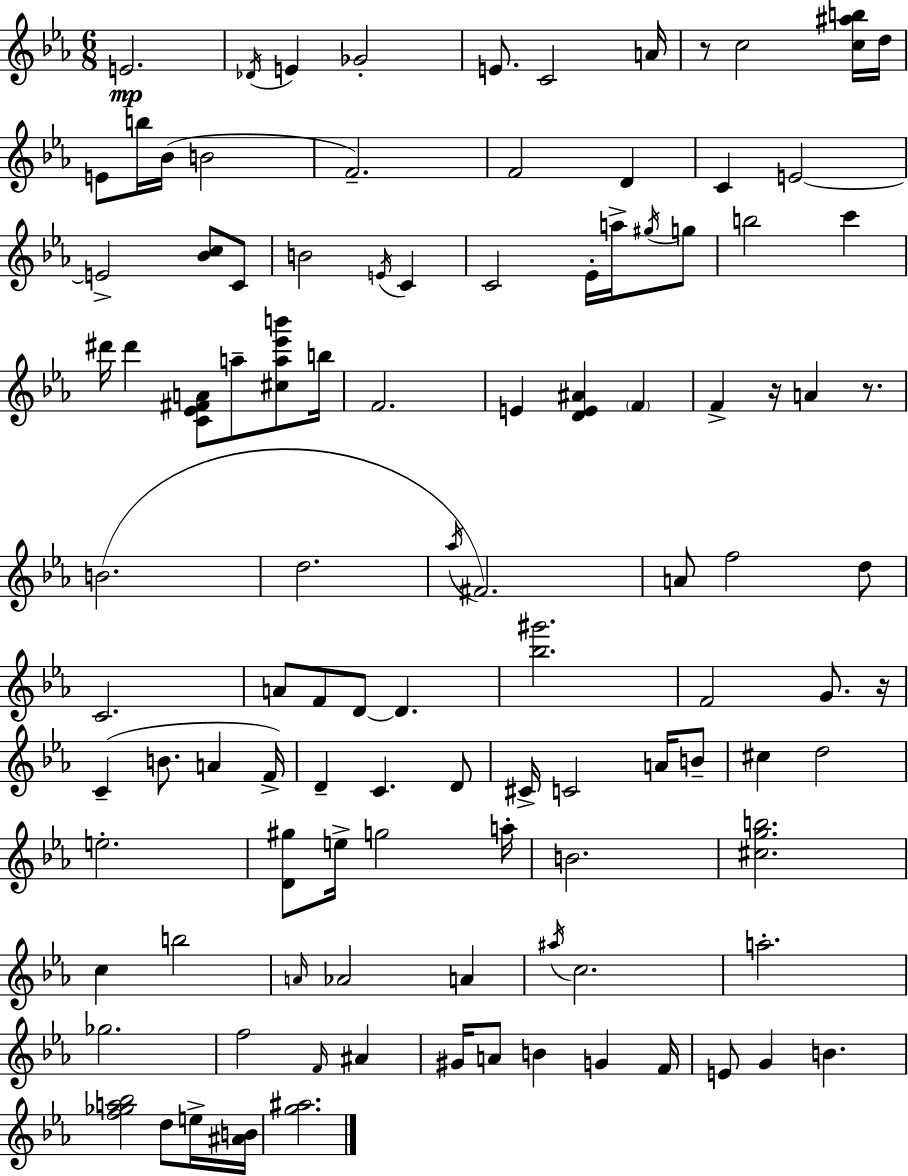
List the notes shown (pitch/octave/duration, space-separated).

E4/h. {Db4/s} E4/q Gb4/h E4/e. C4/h A4/s R/e C5/h [C5,A#5,B5]/s D5/s E4/e B5/s Bb4/s B4/h F4/h. F4/h D4/q C4/q E4/h E4/h [Bb4,C5]/e C4/e B4/h {E4/s} C4/q C4/h Eb4/s A5/s {G#5/s} G5/e B5/h C6/q D#6/s D#6/q [C4,Eb4,F#4,A4]/e A5/e [C#5,A5,Eb6,B6]/e B5/s F4/h. E4/q [D4,E4,A#4]/q F4/q F4/q R/s A4/q R/e. B4/h. D5/h. {Ab5/s} F#4/h. A4/e F5/h D5/e C4/h. A4/e F4/e D4/e D4/q. [Bb5,G#6]/h. F4/h G4/e. R/s C4/q B4/e. A4/q F4/s D4/q C4/q. D4/e C#4/s C4/h A4/s B4/e C#5/q D5/h E5/h. [D4,G#5]/e E5/s G5/h A5/s B4/h. [C#5,G5,B5]/h. C5/q B5/h {A4/s} Ab4/h A4/q {A#5/s} C5/h. A5/h. Gb5/h. F5/h {F4/s} A#4/q G#4/s A4/e B4/q G4/q F4/s E4/e G4/q B4/q. [F5,Gb5,A5,Bb5]/h D5/e E5/s [A#4,B4]/s [G5,A#5]/h.